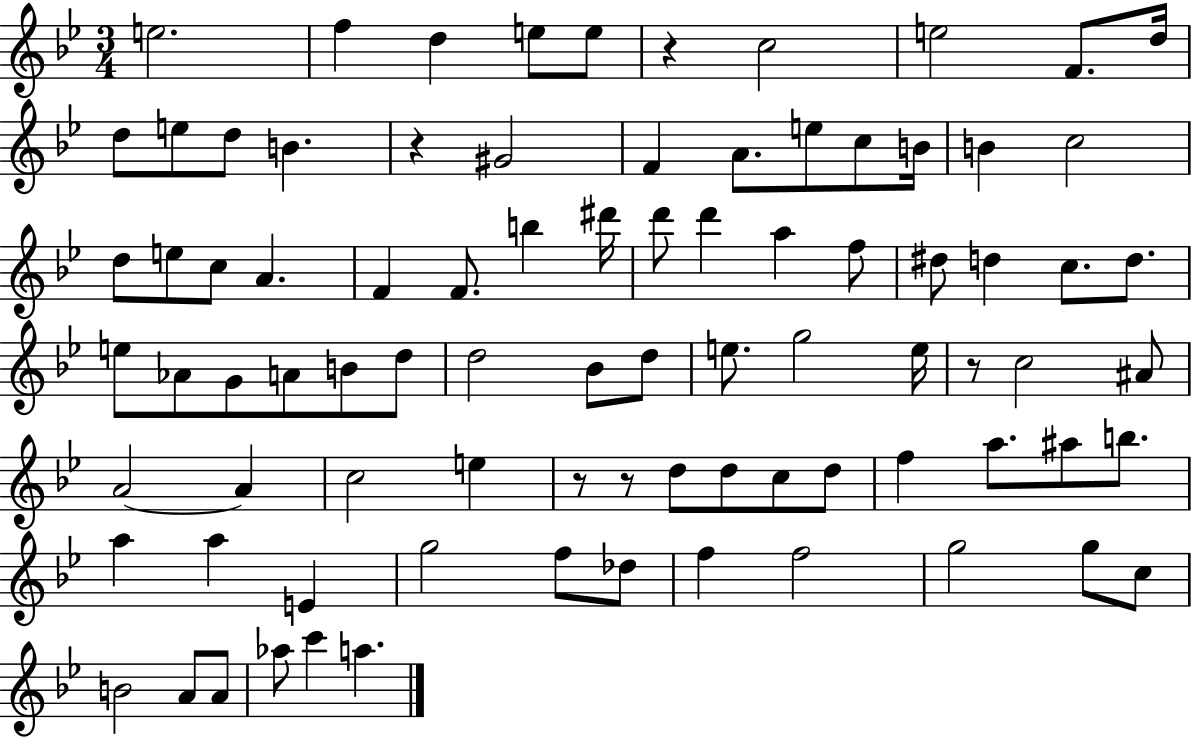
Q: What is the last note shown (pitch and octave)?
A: A5